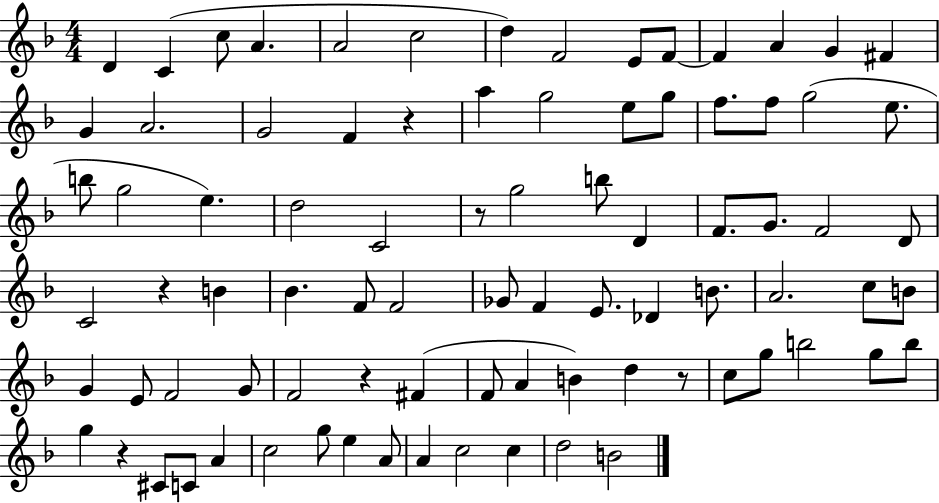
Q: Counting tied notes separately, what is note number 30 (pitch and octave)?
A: D5